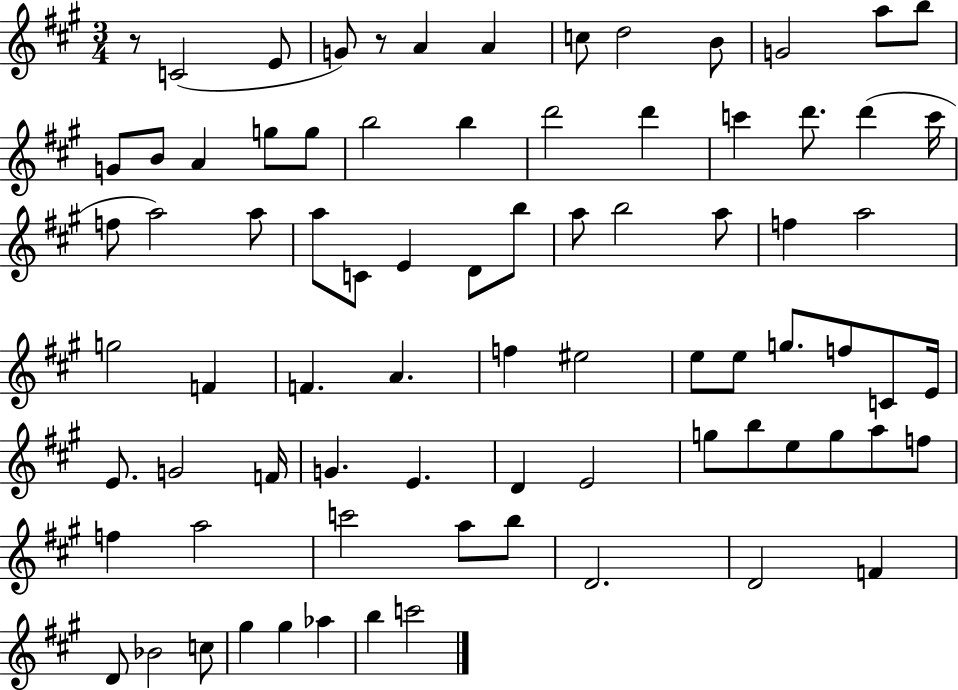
R/e C4/h E4/e G4/e R/e A4/q A4/q C5/e D5/h B4/e G4/h A5/e B5/e G4/e B4/e A4/q G5/e G5/e B5/h B5/q D6/h D6/q C6/q D6/e. D6/q C6/s F5/e A5/h A5/e A5/e C4/e E4/q D4/e B5/e A5/e B5/h A5/e F5/q A5/h G5/h F4/q F4/q. A4/q. F5/q E#5/h E5/e E5/e G5/e. F5/e C4/e E4/s E4/e. G4/h F4/s G4/q. E4/q. D4/q E4/h G5/e B5/e E5/e G5/e A5/e F5/e F5/q A5/h C6/h A5/e B5/e D4/h. D4/h F4/q D4/e Bb4/h C5/e G#5/q G#5/q Ab5/q B5/q C6/h